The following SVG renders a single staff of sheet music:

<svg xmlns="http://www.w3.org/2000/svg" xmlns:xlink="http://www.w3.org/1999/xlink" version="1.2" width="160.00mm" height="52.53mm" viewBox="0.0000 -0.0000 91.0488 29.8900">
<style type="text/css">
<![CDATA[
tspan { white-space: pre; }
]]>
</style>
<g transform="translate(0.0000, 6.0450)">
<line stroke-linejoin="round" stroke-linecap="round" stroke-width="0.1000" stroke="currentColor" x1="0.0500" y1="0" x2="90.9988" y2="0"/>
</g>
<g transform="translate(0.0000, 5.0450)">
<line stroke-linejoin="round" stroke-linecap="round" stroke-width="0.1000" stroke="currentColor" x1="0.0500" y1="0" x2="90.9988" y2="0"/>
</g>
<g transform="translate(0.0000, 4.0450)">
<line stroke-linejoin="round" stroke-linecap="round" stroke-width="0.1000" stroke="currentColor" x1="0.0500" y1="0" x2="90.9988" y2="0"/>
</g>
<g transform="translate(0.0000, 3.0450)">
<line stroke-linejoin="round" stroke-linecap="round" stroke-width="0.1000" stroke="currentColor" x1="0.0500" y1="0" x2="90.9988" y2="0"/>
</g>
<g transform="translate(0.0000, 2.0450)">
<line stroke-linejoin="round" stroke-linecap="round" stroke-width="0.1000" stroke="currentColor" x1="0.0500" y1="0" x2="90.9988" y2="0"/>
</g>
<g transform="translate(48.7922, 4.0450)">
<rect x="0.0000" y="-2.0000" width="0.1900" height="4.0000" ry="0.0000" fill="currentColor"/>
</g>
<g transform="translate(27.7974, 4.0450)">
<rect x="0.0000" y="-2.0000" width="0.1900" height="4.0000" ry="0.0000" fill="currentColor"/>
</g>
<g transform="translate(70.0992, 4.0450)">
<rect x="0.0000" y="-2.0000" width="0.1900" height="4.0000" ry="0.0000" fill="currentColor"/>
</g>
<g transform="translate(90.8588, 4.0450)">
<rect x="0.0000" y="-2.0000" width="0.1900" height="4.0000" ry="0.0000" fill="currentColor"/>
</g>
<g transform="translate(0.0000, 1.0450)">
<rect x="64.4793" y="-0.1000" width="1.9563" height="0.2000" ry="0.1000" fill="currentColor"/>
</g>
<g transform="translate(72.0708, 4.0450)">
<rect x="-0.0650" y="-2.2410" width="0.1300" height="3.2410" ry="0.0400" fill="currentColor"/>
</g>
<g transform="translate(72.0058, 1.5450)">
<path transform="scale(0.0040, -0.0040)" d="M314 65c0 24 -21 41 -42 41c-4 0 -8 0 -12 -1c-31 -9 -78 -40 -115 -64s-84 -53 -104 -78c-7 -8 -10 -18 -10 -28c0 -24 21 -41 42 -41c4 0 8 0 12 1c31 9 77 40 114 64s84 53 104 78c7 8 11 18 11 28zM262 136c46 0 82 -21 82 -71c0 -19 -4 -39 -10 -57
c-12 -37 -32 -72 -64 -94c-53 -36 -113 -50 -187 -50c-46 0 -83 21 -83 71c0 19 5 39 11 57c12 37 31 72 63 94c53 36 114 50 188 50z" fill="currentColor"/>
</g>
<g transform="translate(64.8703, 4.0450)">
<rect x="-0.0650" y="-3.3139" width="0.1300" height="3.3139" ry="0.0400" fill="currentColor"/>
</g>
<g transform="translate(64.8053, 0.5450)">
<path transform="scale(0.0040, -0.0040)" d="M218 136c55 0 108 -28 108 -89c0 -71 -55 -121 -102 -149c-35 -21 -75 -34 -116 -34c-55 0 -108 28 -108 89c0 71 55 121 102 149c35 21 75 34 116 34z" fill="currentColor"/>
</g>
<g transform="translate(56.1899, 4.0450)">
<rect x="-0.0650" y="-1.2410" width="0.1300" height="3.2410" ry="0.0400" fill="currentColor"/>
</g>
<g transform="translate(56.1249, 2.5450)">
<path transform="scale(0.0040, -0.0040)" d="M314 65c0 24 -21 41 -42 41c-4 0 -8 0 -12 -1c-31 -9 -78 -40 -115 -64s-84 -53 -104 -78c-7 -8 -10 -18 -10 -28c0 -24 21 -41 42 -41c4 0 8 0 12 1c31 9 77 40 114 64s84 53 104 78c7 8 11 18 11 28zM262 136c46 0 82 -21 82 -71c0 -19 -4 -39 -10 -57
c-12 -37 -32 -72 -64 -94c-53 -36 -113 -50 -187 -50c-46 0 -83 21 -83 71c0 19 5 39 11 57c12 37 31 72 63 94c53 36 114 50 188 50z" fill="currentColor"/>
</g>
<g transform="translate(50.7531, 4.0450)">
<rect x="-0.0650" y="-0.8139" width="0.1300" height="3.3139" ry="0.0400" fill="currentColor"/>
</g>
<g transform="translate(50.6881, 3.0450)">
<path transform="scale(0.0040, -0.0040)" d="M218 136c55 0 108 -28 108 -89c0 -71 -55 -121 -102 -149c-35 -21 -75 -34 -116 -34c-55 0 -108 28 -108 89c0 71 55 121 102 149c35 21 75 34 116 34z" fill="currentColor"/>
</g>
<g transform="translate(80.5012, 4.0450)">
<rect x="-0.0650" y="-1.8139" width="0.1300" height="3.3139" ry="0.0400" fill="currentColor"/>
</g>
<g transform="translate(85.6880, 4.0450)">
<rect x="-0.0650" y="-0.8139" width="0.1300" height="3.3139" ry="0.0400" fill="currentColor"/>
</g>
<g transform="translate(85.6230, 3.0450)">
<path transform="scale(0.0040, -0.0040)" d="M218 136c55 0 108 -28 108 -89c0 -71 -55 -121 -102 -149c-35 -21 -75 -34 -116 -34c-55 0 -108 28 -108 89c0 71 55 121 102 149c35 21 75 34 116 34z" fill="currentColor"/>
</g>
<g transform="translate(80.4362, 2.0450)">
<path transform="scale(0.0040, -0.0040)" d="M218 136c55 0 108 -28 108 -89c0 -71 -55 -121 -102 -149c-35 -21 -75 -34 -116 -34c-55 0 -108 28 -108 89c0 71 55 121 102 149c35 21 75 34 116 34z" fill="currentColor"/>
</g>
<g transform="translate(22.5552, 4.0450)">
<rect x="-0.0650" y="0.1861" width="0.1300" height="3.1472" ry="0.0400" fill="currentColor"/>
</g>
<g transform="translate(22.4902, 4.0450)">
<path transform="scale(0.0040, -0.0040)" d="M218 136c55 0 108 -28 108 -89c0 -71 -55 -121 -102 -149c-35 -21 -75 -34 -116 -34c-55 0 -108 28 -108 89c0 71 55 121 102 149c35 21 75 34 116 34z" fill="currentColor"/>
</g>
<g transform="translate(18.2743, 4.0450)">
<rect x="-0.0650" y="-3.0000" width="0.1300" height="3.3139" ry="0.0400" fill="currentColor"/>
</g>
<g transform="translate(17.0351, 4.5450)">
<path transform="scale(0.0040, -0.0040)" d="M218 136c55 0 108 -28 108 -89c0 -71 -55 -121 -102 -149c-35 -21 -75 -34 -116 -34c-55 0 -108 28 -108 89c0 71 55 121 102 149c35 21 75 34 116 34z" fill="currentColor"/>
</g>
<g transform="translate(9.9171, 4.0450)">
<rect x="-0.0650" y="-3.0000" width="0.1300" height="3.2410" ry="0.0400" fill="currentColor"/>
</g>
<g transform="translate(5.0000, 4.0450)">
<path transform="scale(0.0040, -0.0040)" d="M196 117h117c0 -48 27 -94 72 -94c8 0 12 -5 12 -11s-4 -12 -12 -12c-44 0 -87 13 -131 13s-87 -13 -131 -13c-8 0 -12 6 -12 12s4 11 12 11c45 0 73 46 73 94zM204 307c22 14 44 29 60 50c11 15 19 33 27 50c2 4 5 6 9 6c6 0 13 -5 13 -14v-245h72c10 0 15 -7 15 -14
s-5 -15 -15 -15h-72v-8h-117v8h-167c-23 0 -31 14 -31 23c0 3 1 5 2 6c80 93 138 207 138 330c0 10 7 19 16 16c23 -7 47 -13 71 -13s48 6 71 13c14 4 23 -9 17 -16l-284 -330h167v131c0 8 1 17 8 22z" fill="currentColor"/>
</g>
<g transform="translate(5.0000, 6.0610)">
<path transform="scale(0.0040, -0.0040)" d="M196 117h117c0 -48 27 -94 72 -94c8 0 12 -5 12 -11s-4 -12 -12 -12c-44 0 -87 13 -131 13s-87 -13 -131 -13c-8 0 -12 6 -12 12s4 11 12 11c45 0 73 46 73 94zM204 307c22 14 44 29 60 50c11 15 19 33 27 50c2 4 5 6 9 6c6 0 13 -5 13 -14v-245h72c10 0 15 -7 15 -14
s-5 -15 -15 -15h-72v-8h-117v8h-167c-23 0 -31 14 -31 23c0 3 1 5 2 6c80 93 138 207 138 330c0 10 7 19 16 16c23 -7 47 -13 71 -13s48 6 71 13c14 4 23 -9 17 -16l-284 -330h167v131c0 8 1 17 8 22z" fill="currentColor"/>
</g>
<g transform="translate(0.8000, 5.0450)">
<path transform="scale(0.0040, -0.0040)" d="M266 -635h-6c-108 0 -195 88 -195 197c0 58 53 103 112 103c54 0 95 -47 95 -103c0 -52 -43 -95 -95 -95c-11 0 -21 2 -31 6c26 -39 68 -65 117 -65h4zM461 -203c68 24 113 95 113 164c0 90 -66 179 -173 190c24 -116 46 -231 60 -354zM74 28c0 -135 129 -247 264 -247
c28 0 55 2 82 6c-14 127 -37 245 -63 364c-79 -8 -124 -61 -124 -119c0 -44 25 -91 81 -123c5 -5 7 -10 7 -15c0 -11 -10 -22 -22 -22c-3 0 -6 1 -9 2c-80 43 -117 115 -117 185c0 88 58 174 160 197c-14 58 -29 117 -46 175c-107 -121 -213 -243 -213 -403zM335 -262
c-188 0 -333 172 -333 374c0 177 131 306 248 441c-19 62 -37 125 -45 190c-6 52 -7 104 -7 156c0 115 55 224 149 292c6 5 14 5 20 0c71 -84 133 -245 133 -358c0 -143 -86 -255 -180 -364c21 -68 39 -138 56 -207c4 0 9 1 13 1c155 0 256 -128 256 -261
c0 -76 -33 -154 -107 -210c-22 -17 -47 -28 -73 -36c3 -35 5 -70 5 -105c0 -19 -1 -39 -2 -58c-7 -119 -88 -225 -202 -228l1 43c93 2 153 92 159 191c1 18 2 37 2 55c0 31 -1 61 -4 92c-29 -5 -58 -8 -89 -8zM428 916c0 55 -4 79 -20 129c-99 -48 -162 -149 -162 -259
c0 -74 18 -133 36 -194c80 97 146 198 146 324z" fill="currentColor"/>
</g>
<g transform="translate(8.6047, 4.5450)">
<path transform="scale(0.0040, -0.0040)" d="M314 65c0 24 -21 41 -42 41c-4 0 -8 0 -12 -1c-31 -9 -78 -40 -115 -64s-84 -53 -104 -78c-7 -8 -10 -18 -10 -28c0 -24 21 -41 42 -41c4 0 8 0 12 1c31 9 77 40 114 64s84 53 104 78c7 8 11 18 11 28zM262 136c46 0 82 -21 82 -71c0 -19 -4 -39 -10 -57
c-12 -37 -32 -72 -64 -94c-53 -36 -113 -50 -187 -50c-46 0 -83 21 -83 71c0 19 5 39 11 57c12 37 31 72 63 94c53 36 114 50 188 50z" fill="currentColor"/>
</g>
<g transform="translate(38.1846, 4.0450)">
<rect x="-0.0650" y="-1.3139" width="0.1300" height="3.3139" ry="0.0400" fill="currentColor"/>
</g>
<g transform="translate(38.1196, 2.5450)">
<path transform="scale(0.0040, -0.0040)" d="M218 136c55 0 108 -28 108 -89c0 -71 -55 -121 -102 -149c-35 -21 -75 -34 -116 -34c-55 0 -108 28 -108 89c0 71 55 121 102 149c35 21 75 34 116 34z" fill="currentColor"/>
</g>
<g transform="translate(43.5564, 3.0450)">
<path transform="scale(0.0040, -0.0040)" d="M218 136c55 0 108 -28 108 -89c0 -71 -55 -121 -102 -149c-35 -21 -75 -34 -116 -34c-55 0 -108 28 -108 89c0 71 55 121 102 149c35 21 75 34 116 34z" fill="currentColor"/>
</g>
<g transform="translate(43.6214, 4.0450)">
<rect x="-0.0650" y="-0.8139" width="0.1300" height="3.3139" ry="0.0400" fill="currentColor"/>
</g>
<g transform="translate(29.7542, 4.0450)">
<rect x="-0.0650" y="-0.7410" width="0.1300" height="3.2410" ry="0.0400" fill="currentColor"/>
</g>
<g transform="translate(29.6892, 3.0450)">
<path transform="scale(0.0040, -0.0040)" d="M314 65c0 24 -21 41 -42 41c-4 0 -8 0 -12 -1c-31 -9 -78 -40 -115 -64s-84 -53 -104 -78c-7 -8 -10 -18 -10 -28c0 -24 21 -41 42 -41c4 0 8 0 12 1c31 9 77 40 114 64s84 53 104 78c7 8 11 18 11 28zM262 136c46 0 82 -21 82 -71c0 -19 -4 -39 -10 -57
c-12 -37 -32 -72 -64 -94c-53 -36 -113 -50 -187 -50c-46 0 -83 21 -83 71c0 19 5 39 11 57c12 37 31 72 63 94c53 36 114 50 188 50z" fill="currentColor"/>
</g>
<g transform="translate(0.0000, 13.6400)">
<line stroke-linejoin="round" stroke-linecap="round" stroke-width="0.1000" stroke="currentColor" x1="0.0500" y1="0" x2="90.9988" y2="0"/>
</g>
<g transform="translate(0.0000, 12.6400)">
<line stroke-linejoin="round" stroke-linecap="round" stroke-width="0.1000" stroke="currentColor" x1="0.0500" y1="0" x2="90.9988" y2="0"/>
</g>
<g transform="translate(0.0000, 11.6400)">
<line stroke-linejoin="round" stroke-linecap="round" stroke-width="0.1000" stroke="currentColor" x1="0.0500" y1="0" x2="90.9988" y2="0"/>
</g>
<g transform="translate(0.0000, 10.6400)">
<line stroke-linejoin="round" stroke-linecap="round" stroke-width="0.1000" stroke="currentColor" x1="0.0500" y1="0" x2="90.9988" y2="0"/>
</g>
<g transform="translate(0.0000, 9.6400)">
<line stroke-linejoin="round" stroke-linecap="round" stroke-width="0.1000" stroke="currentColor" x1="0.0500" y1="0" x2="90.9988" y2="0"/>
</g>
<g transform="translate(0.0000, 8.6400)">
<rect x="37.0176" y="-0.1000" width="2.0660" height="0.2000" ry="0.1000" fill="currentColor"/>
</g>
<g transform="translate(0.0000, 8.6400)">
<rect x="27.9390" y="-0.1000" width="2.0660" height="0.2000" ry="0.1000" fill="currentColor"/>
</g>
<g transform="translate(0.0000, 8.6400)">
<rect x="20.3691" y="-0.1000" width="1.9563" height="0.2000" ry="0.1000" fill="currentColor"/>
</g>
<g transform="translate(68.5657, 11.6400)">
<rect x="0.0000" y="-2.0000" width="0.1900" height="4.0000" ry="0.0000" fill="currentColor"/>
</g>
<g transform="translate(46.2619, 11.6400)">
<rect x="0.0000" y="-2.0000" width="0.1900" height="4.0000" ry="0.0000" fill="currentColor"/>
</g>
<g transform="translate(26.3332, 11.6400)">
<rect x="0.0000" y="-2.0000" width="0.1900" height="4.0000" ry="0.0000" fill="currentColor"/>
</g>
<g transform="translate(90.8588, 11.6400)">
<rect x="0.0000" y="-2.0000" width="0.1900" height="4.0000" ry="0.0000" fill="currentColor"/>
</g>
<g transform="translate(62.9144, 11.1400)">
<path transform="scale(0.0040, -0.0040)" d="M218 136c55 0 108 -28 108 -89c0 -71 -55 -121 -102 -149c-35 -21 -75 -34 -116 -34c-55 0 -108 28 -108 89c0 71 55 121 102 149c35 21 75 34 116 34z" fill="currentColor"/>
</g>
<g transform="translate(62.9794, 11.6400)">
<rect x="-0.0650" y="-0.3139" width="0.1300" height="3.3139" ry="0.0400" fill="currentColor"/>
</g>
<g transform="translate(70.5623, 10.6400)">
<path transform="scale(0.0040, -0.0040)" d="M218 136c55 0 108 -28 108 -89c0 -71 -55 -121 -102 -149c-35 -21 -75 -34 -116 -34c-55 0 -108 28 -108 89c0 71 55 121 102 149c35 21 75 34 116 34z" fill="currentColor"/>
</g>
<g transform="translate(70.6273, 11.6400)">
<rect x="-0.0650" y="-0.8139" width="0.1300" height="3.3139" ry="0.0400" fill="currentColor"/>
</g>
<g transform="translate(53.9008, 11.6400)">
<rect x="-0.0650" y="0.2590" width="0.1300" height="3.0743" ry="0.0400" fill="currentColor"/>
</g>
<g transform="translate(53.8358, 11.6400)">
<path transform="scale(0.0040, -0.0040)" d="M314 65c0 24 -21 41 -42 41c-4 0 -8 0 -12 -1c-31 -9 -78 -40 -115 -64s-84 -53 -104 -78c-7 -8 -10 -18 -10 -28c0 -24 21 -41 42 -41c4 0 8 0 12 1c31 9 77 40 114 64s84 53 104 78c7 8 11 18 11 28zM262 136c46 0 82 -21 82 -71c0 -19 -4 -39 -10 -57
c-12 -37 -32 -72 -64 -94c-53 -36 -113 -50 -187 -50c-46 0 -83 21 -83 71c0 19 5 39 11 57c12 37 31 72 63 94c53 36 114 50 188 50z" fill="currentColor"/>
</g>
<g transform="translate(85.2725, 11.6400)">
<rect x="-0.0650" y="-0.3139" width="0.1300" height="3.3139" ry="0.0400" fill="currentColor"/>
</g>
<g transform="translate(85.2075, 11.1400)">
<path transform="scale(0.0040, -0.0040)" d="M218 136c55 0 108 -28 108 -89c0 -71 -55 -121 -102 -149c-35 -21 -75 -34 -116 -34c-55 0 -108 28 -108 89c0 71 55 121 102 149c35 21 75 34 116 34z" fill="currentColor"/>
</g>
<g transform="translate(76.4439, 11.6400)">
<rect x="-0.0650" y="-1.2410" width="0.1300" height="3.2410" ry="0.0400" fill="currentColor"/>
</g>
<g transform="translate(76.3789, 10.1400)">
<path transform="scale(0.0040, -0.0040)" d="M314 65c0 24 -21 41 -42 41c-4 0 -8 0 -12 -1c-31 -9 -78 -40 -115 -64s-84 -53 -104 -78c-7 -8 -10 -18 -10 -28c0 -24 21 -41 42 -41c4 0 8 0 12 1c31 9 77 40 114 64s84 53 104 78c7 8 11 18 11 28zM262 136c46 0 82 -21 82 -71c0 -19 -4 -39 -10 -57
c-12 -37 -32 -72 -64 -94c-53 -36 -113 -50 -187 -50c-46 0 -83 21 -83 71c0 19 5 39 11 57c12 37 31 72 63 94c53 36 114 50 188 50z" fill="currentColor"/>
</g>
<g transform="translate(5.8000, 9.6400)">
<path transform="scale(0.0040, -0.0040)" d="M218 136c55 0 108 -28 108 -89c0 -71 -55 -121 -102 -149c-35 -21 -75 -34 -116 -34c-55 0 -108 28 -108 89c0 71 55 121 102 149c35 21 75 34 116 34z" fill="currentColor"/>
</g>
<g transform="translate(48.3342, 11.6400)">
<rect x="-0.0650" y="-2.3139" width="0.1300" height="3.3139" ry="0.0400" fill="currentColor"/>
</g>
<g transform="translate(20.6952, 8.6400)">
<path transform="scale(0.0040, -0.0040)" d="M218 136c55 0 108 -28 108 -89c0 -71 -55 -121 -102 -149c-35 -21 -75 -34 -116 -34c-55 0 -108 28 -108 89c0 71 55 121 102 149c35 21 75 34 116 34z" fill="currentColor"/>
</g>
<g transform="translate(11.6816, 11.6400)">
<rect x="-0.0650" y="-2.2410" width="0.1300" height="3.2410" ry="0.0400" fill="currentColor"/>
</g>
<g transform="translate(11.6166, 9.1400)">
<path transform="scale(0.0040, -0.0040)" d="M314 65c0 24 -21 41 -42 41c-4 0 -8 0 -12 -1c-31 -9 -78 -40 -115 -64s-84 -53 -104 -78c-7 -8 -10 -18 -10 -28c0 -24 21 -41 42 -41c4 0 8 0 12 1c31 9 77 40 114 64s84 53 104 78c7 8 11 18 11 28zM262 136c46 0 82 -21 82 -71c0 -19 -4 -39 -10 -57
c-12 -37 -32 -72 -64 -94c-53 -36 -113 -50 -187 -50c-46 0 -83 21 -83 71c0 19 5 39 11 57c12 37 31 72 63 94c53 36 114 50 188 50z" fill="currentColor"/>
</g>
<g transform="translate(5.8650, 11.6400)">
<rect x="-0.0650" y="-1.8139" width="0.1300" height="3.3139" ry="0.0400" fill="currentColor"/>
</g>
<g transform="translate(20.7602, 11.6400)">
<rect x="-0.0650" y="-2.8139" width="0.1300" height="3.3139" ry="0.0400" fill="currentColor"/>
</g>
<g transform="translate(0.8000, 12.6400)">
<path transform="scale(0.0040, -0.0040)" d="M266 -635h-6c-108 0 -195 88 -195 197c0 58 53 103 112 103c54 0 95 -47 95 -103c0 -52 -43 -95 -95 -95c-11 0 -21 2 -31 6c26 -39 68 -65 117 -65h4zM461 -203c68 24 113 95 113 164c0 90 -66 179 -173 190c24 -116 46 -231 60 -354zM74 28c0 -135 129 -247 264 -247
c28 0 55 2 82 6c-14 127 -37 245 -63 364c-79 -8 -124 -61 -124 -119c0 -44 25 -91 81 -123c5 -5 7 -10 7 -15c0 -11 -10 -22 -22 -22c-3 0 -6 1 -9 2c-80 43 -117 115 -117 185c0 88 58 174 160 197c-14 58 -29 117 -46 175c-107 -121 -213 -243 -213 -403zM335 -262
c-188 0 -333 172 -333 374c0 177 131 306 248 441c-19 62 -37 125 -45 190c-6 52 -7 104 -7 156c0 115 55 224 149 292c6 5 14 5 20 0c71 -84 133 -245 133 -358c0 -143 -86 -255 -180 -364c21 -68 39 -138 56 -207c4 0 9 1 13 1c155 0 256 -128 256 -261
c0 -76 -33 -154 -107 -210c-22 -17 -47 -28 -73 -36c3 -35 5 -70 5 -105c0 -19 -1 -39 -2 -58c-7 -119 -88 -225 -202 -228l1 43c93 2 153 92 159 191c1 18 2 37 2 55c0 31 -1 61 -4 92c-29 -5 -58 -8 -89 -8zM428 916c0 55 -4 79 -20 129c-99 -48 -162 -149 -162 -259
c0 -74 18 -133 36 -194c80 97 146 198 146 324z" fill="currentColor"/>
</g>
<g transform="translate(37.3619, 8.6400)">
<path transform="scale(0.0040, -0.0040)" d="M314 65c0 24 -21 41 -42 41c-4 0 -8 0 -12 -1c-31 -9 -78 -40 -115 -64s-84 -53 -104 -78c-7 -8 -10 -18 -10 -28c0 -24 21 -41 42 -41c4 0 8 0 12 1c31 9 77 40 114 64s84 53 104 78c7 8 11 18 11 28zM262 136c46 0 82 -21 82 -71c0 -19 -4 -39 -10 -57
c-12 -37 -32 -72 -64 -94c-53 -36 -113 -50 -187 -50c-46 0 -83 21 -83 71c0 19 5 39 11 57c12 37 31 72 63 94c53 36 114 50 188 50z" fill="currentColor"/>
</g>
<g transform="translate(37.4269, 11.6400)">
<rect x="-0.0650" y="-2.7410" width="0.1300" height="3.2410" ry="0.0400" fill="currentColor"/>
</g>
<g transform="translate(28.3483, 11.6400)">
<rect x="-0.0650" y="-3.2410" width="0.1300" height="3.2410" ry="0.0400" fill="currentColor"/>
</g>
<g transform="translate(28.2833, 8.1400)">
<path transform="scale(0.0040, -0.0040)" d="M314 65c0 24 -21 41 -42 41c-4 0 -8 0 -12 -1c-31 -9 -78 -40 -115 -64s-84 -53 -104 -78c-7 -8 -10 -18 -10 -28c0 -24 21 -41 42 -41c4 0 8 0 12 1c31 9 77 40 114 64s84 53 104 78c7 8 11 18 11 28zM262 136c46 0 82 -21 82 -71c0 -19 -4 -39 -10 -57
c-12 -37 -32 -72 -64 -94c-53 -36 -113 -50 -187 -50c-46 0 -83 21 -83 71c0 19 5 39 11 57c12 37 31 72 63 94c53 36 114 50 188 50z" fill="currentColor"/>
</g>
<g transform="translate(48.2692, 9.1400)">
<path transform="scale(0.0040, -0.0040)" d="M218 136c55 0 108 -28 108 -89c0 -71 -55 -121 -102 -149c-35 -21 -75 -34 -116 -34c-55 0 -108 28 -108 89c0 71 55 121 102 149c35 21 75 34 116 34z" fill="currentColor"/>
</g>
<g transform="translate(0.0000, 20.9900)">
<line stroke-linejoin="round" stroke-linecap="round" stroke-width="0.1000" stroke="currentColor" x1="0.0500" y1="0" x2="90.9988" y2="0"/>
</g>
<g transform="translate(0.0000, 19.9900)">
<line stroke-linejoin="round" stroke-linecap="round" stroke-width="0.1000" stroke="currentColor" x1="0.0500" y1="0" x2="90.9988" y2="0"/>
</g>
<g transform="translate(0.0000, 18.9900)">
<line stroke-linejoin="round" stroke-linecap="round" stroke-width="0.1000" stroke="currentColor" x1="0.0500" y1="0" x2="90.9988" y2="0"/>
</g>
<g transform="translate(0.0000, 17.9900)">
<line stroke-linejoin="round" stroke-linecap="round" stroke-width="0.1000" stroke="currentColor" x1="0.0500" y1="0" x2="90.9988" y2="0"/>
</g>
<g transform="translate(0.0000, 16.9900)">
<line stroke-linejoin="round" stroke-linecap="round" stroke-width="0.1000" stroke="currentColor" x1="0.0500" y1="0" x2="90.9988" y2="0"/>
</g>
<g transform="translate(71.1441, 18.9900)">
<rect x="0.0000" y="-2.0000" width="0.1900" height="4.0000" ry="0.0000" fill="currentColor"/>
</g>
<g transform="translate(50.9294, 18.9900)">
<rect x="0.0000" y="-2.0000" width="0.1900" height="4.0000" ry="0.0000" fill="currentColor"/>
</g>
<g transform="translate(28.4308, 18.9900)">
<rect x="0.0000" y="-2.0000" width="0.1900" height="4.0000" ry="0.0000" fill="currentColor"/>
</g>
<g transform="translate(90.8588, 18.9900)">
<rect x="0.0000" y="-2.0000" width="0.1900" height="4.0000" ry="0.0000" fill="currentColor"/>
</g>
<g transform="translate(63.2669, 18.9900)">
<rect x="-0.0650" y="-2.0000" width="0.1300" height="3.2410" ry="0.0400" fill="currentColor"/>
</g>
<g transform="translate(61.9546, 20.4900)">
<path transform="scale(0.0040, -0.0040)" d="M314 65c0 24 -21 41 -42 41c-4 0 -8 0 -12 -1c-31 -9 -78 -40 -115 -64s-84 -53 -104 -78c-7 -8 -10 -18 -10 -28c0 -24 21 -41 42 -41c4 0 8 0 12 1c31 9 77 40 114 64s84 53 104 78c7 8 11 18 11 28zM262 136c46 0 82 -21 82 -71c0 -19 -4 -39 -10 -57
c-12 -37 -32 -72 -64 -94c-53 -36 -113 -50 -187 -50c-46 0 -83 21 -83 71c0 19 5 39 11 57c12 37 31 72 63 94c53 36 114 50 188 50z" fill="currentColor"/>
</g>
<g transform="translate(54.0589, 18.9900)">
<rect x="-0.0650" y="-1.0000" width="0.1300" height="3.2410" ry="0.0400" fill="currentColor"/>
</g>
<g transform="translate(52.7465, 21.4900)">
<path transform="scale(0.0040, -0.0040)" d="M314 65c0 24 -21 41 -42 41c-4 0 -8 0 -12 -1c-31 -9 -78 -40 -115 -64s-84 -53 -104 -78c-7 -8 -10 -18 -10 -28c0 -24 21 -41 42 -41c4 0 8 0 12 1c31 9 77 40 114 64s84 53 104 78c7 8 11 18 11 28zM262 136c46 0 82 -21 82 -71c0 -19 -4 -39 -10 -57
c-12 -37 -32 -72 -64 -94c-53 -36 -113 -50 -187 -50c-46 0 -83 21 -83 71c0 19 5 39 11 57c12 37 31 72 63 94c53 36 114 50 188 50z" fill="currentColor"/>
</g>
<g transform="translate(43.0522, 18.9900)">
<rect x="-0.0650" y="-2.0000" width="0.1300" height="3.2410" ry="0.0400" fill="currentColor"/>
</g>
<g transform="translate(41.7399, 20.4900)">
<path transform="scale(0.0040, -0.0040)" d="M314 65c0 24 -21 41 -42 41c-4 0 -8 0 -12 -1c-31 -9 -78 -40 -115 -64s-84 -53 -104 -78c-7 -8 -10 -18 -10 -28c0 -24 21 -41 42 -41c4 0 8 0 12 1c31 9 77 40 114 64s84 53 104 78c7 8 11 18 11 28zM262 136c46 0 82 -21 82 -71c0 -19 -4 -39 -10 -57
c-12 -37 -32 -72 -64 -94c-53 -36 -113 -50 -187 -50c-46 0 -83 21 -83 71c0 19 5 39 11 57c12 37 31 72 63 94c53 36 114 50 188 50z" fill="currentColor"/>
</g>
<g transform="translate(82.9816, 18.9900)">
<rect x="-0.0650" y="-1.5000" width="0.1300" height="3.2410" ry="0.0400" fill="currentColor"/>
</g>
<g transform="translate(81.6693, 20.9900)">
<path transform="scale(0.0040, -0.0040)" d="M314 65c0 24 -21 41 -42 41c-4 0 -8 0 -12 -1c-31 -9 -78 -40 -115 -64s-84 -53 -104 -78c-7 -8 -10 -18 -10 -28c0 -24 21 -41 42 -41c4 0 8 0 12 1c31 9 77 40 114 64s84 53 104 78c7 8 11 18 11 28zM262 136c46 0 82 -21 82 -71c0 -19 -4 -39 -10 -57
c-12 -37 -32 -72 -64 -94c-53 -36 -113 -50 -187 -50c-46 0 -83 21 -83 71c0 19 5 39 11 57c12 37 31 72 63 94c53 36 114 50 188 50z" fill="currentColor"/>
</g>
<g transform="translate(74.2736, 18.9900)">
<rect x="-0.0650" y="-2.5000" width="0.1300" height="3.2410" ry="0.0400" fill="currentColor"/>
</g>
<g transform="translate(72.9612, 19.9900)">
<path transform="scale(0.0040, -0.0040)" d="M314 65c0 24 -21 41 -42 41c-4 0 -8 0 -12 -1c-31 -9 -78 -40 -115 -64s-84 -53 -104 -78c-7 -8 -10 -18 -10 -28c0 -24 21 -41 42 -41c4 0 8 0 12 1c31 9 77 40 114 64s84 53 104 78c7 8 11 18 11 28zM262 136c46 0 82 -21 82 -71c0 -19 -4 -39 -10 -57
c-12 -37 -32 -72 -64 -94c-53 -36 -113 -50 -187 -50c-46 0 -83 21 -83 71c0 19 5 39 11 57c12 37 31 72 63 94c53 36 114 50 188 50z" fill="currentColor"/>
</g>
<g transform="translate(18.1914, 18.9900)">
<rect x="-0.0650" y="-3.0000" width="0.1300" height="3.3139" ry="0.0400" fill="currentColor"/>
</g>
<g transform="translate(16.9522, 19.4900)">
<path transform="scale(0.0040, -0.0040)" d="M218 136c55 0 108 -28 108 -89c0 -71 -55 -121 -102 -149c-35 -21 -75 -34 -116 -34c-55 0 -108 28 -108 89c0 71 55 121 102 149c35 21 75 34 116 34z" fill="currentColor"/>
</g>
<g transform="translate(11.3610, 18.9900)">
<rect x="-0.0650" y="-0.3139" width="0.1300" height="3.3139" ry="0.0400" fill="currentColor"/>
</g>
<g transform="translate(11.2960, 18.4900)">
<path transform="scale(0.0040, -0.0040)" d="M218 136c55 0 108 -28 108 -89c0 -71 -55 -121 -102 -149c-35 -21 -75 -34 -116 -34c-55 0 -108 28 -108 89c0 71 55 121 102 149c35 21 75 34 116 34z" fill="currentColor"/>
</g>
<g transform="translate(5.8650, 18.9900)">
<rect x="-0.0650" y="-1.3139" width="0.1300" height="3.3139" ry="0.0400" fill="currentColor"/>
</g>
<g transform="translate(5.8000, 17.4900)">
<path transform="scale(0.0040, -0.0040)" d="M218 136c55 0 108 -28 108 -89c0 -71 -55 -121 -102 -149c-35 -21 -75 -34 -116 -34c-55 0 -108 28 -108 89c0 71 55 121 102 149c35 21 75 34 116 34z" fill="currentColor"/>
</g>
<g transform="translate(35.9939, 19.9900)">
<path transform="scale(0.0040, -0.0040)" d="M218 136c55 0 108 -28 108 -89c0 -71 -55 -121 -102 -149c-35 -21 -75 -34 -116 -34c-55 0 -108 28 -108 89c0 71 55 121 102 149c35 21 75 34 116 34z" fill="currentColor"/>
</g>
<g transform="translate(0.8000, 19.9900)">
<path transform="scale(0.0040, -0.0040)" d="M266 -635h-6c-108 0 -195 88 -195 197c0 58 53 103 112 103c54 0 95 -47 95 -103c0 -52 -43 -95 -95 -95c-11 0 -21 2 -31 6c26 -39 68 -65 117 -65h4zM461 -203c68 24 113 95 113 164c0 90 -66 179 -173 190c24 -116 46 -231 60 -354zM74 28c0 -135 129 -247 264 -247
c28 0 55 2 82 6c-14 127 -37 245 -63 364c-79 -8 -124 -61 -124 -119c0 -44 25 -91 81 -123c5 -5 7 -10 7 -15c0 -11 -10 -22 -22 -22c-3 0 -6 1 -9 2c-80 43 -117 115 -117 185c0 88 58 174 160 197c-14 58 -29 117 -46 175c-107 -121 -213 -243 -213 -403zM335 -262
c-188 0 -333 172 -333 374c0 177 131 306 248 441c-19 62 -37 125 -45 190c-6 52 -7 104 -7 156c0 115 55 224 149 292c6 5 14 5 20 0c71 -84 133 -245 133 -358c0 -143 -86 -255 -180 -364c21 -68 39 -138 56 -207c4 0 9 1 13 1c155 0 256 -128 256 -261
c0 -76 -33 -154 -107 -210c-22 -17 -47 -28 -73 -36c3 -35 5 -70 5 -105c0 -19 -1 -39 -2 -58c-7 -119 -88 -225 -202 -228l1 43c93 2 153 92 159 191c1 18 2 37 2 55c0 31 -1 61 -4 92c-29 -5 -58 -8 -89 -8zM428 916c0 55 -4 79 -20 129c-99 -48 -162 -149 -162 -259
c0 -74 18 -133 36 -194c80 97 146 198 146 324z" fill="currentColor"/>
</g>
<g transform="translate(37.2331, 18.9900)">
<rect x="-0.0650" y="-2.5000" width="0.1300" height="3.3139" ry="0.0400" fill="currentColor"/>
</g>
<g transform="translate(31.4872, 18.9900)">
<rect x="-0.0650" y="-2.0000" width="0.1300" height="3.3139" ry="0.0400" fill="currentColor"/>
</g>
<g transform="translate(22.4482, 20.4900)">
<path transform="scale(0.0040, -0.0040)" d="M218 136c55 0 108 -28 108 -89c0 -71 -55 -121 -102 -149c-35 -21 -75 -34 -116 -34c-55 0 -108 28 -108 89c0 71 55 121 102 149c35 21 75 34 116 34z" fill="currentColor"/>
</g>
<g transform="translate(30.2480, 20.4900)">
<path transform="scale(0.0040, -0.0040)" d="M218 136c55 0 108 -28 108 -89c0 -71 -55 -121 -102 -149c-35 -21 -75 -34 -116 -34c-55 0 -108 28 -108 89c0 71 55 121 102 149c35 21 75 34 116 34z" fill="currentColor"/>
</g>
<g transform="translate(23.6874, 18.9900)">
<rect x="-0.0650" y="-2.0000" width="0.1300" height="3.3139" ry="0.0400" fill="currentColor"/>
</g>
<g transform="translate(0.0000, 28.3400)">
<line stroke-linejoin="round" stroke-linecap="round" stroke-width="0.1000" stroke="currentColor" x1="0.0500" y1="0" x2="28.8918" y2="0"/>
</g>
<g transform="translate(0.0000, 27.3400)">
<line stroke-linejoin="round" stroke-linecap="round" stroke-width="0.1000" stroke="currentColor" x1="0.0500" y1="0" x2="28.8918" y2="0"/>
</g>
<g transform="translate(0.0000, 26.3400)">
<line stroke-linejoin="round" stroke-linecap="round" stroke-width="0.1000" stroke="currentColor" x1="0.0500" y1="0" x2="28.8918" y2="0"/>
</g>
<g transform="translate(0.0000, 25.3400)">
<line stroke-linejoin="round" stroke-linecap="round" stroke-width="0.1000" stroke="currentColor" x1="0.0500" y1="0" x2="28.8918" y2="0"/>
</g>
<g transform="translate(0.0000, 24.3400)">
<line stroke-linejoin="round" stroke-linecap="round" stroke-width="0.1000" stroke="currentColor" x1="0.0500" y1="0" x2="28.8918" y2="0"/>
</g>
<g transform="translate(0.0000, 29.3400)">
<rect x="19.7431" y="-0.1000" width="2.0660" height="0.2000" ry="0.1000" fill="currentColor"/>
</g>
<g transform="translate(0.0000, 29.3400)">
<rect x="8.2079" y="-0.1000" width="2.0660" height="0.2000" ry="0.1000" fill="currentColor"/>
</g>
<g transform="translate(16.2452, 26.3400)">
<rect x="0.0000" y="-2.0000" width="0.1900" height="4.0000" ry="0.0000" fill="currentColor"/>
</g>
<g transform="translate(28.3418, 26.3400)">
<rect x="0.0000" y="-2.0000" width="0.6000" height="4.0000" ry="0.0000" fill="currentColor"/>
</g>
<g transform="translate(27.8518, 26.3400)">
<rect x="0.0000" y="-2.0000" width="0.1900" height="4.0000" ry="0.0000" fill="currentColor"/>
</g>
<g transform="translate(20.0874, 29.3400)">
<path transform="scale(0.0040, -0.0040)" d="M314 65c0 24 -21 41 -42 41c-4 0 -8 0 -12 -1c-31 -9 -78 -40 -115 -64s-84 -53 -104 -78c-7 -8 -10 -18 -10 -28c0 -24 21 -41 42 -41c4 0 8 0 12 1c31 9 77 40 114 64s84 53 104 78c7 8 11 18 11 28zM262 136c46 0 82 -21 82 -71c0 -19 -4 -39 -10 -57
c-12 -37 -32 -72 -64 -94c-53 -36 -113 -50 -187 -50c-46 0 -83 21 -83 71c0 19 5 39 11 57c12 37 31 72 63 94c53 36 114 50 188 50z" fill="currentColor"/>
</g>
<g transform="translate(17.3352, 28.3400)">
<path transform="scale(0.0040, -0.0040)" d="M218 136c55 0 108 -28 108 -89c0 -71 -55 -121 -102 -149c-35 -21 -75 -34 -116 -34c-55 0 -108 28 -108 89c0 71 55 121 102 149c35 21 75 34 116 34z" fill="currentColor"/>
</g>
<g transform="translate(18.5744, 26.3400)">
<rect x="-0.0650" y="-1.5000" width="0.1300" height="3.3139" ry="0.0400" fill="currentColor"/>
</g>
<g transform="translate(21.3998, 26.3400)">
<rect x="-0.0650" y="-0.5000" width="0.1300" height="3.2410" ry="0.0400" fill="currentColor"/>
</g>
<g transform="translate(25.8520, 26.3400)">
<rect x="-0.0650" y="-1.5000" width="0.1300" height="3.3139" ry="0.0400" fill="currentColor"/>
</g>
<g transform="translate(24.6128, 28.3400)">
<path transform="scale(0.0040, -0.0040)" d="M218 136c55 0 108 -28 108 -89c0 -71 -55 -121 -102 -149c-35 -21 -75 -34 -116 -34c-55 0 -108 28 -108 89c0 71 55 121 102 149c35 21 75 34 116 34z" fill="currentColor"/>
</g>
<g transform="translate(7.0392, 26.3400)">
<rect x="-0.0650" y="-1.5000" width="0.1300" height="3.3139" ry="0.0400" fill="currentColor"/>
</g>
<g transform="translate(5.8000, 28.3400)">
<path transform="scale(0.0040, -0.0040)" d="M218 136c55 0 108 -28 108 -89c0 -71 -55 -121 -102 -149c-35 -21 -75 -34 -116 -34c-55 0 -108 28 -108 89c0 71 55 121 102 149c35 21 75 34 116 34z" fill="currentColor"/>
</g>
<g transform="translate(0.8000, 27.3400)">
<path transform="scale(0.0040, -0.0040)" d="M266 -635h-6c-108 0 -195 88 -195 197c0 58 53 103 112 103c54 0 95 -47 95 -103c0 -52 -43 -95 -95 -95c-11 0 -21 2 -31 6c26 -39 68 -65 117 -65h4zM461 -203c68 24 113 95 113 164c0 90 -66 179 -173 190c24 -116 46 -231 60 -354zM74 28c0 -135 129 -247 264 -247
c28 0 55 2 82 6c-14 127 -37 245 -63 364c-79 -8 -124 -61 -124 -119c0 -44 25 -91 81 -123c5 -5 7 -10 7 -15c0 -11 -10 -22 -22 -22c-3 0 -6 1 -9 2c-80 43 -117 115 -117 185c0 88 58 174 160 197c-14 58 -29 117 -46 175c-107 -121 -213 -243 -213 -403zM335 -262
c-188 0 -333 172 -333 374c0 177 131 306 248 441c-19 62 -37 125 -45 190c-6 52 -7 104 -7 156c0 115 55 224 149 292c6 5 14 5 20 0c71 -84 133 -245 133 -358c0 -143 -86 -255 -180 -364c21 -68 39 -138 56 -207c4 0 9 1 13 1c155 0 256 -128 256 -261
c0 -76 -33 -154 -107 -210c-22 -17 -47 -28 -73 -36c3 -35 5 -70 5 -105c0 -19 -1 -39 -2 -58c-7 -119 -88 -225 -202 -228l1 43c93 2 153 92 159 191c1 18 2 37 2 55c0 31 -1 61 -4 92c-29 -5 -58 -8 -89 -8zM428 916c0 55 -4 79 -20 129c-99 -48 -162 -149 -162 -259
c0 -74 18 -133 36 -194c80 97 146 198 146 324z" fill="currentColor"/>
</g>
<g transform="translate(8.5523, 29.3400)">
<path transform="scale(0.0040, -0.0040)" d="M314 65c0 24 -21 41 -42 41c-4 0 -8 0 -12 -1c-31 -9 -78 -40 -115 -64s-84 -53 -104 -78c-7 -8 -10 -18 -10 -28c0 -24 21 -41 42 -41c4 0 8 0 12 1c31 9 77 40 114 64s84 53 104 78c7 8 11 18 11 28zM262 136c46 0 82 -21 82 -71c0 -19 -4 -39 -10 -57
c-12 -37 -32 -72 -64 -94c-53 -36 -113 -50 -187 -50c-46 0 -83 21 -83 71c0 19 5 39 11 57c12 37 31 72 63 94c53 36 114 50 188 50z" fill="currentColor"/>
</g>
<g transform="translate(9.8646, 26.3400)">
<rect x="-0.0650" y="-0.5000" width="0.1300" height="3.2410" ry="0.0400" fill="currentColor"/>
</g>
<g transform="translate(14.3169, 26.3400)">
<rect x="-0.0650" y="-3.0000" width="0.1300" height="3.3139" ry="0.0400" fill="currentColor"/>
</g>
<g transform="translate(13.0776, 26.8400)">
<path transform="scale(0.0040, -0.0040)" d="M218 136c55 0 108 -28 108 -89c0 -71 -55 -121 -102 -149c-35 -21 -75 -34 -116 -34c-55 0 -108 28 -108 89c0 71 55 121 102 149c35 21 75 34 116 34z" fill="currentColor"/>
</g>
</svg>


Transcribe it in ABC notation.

X:1
T:
M:4/4
L:1/8
K:C
A4 A2 B2 | d4 e2 d2 | d2 e4 b2 | g4 f2 d2 |
f2 g4 a2 | b4 a4 | g2 B4 c2 | d2 e4 c2 |
e2 c2 A2 F2 | F2 G2 F4 | D4 F4 | G4 E4 |
E2 C4 A2 | E2 C4 E2 |]